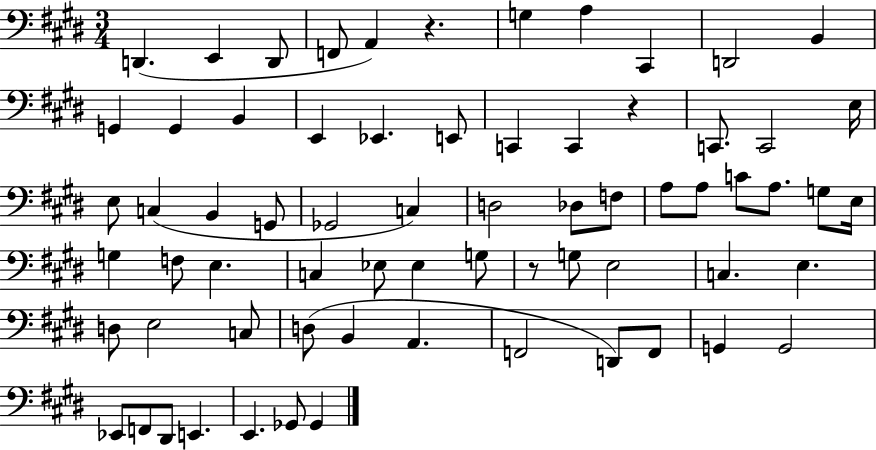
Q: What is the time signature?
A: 3/4